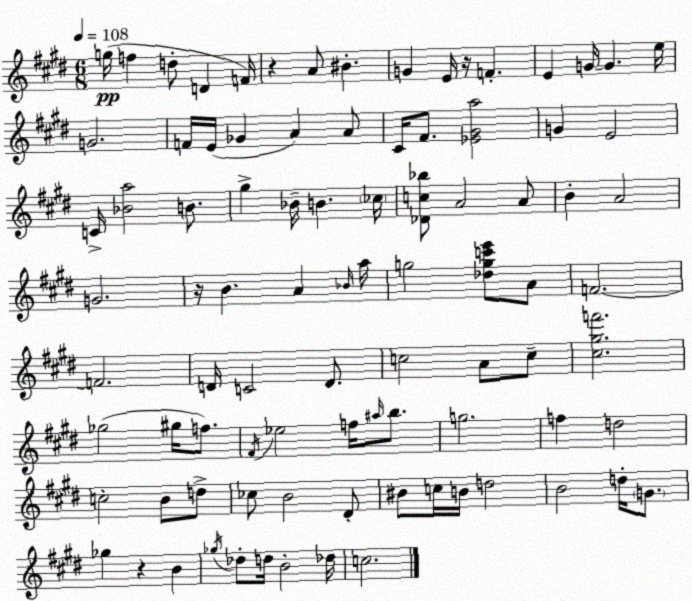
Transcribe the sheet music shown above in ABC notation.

X:1
T:
M:6/8
L:1/8
Q:1/4=108
K:E
(!pp!=g/2 =f2 .=d =D2 =F/2) | z2 A .^B3 | =G2 E/2 z/2 .=F3 | E2 =G/2- =G3 e/2 |
=G6 | =F/2 (E/2 _G2 A2) A | C/2 F3/2 [_EGa]4 | =G2 E4 |
!accent!=C/2 [_Ba]4 =B3/2 | !accent!g2 !tenuto!_B/2 =B3 _c/2 | [_D=c_b] A4 A | .B2 A4 |
=G6 | z/2 B3 A2 {_B/2} a/2 | =g4 [_d=g=c'e'] A | =F6- |
=F6 | =D/2 =C4 =D3/2 | =c4 A !tenuto!=c | [cg=f']6 |
(_g4 ^g/2 =f3/2) | {/F/2} _e4 =f/2 {^a/2} b3/2 | =g6 | =f2 =d4 |
.=c4 B !accent!=d | _c B4 .D | ^B =c/2 =B/2 =d4 | B4 .=d/2 =G3/2 |
_g2 z2 B2 | {/_g/2} ._d =d/2 .B4 _d/2 | =c6 |]